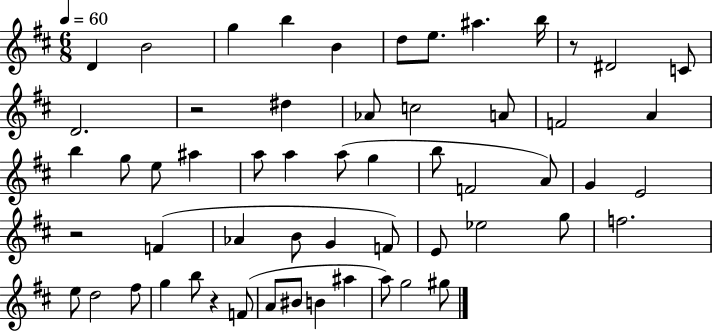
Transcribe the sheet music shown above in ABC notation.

X:1
T:
M:6/8
L:1/8
Q:1/4=60
K:D
D2 B4 | g2 b2 B2 | d e3/2 ^a3 b/2 | z ^D4 =C |
D6 | z4 ^d2 | _A =c4 =A | =F4 A2 |
b2 g e ^a2 | a a2 (a g2 | b =F4 A) | G2 E4 |
z4 (=F2 | _A2 B G2 =F) | E _e4 g | =f6 |
e d4 f | g2 b z2 (=F | A ^B =B2 ^a2 | a) g4 ^g |]